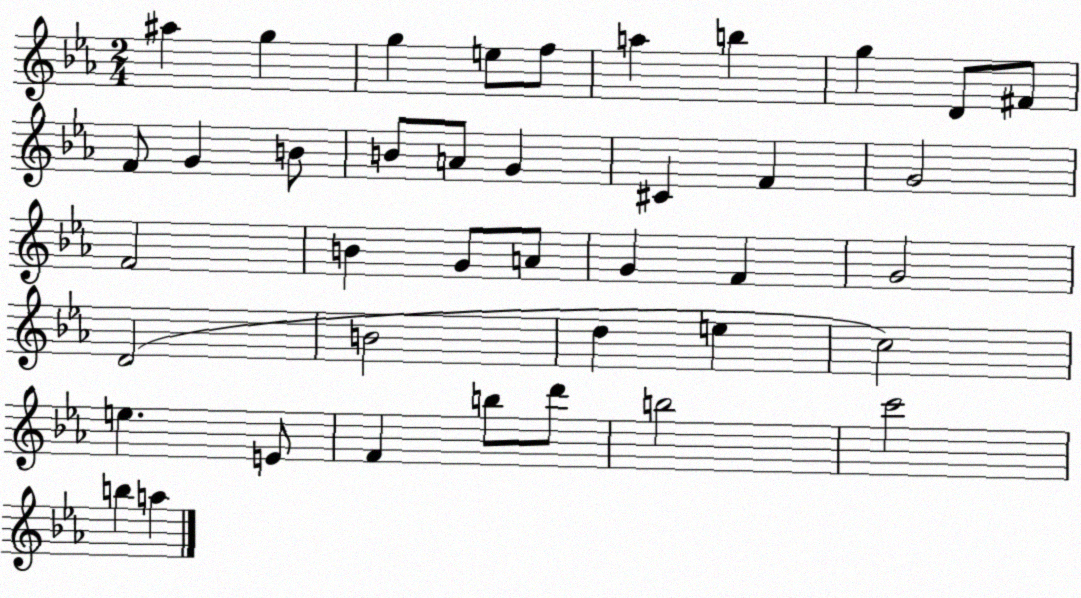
X:1
T:
M:2/4
L:1/8
K:Eb
^a2 g2 | g2 =e f | =a2 =b2 | g2 D ^F |
F G2 =B | =B =A G2 | ^C2 F2 | G4 |
F4 | =B2 G =A | G2 F2 | G4 |
(D4 | =B4 | d2 =e2 | c4) |
=e3 =E | F2 =b d' | =b4 | c'4 |
=b2 =a2 |]